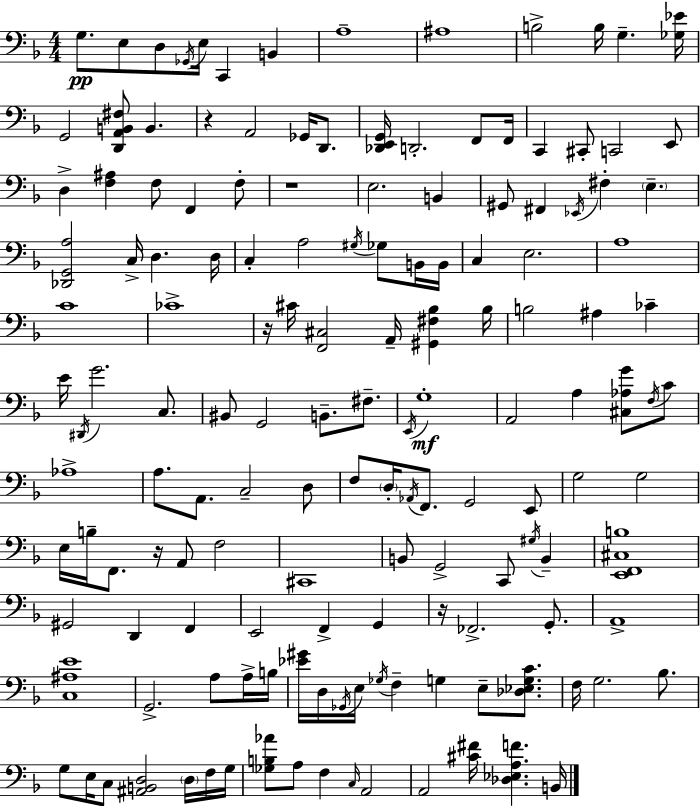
{
  \clef bass
  \numericTimeSignature
  \time 4/4
  \key d \minor
  g8.\pp e8 d8 \acciaccatura { ges,16 } e16 c,4 b,4 | a1-- | ais1 | b2-> b16 g4.-- <ges ees'>16 | \break g,2 <d, a, b, fis>8 b,4. | r4 a,2 ges,16 d,8. | <des, e, g,>16 d,2.-. f,8 f,16 | c,4 cis,8-. c,2 e,8 | \break d4-> <f ais>4 f8 f,4 f8-. | r1 | e2. b,4 | gis,8 fis,4 \acciaccatura { ees,16 } fis4-. \parenthesize e4.-- | \break <des, g, a>2 c16-> d4. d16 | c4-. a2 \acciaccatura { gis16 } ges8 b,16 b,16 | c4 e2. | a1 | \break c'1 | ces'1-> | r16 cis'16 <f, cis>2 a,16-- <gis, fis bes>4 bes16 | b2 ais4 ces'4-- | \break e'16 \acciaccatura { dis,16 } g'2. c8. | bis,8 g,2 b,8.-- fis8.-- | \acciaccatura { e,16 } g1-.\mf | a,2 a4 <cis aes g'>8 \acciaccatura { f16 } c'8 | \break aes1-> | a8. a,8. c2-- d8 | f8 \parenthesize d16-. \acciaccatura { aes,16 } f,8. g,2 e,8 | g2 g2 | \break e16 b16-- f,8. r16 a,8 f2 | cis,1 | b,8 g,2-> c,8 \acciaccatura { gis16 } b,4-- | <e, f, cis b>1 | \break gis,2 d,4 f,4 | e,2 f,4-> g,4 | r16 fes,2.-> g,8.-. | a,1-> | \break <c ais e'>1 | g,2.-> a8 a16-> b16 | <ees' gis'>16 d16 \acciaccatura { ges,16 } e16 \acciaccatura { ges16 } f4-- g4 e8-- <des ees g c'>8. | f16 g2. bes8. | \break g8 e16 c8 <ais, b, d>2 \parenthesize d16 f16 g16 | <ges b aes'>8 a8 f4 \grace { c16 } a,2 | a,2 <cis' fis'>16 <des ees a f'>4. b,16 | \bar "|."
}